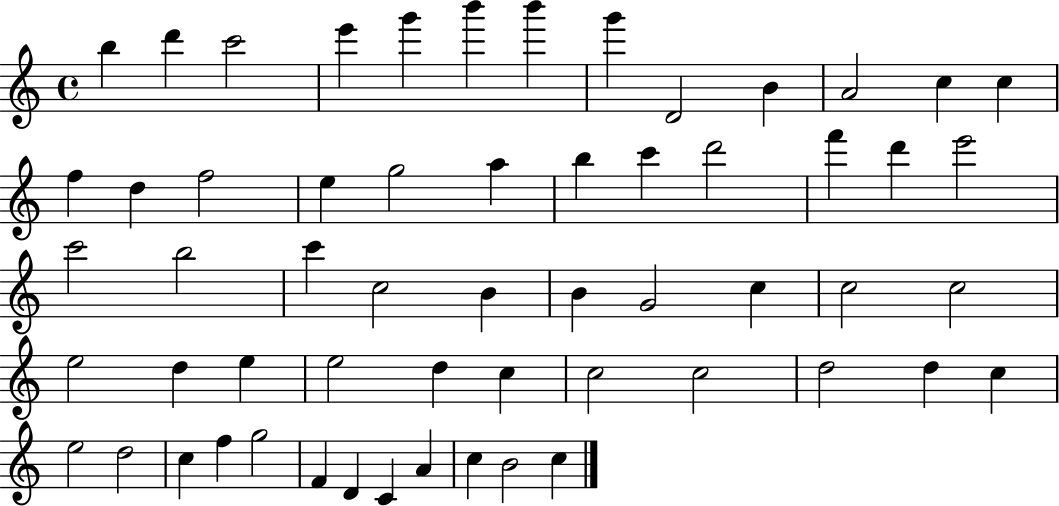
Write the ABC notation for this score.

X:1
T:
M:C
L:1/8
K:C
b2 d'2 c'4 | e'2 g'2 b'2 b'2 | g'2 D4 B2 | A4 c2 c2 |
f2 d2 f4 | e2 g4 a2 | b2 c'2 d'4 | f'2 d'2 e'4 |
c'4 b4 | c'2 c4 B2 | B2 G4 c2 | c4 c4 |
e4 d2 e2 | e4 d2 c2 | c4 c4 | d4 d2 c2 |
e4 d4 | c2 f2 g4 | F2 D2 C2 A2 | c2 B4 c2 |]